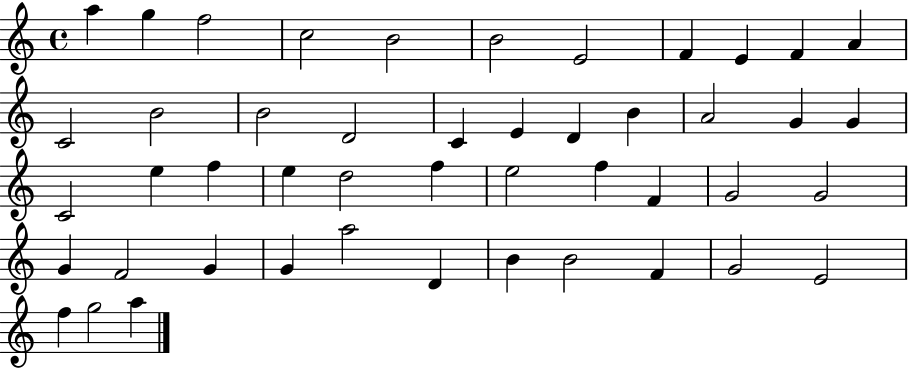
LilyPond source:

{
  \clef treble
  \time 4/4
  \defaultTimeSignature
  \key c \major
  a''4 g''4 f''2 | c''2 b'2 | b'2 e'2 | f'4 e'4 f'4 a'4 | \break c'2 b'2 | b'2 d'2 | c'4 e'4 d'4 b'4 | a'2 g'4 g'4 | \break c'2 e''4 f''4 | e''4 d''2 f''4 | e''2 f''4 f'4 | g'2 g'2 | \break g'4 f'2 g'4 | g'4 a''2 d'4 | b'4 b'2 f'4 | g'2 e'2 | \break f''4 g''2 a''4 | \bar "|."
}